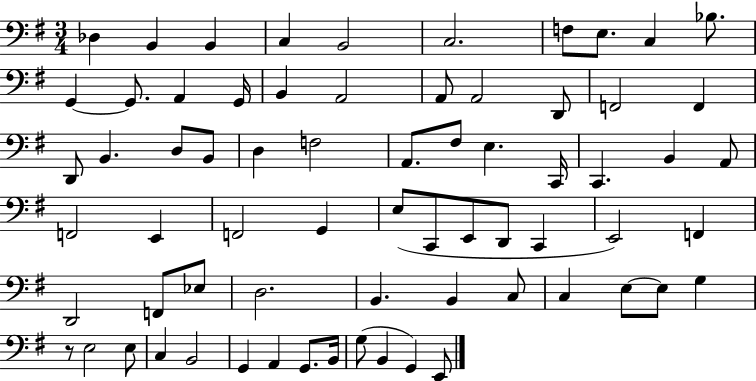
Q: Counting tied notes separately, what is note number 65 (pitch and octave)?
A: G3